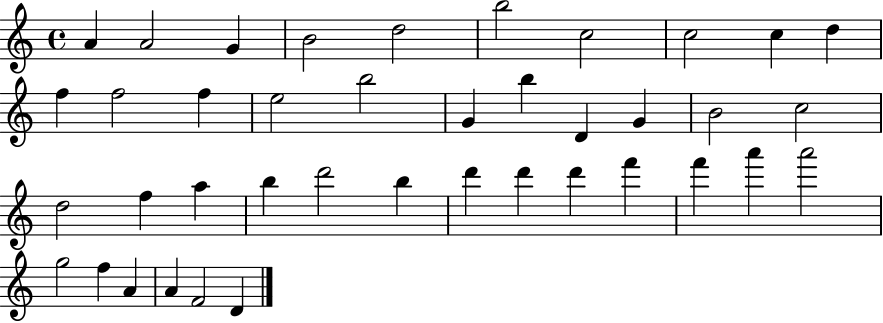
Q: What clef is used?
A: treble